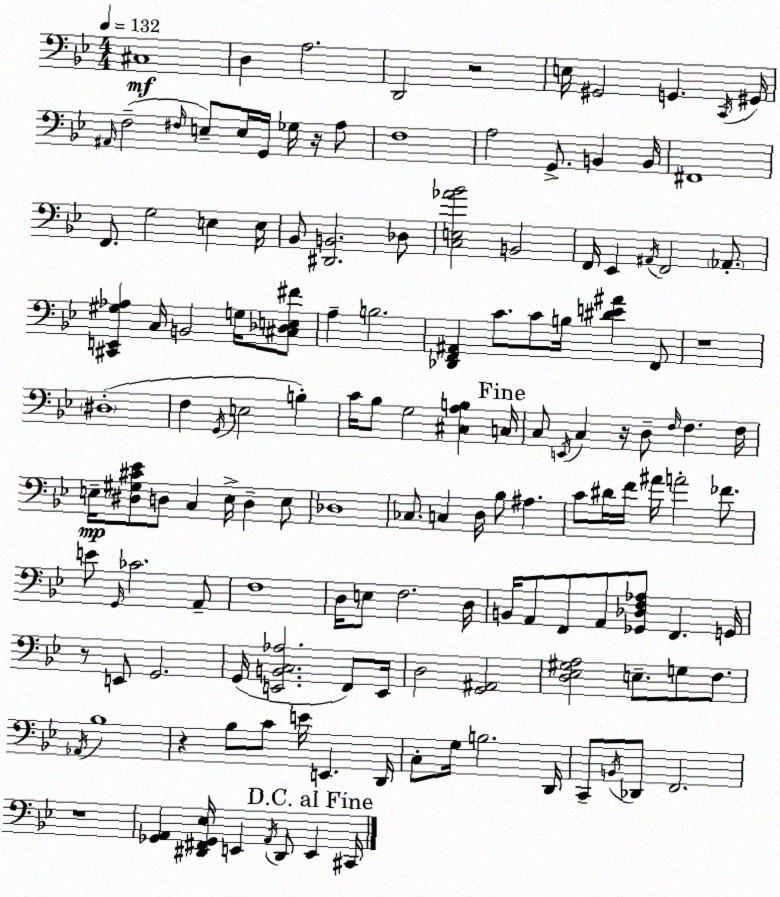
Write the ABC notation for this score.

X:1
T:
M:4/4
L:1/8
Q:1/4=132
K:Gm clef=bass
!mf!^C,8 | D,2 A,6 | D,,4 z4 | =E,/2 ^G,,4 =G,,3 {/C,,/2} ^G,,/2 |
{^A,,/2} (!tenuto!F,4 {^F,/2} !tenuto!=E,) =E,/2 G,,/2 _G,/2 z/2 =A, | F,8 | A,4 !accent!G,,3/2 =B,,2 =B,,/2 | ^F,,8 |
F,,3/2 G,4 =E,2 =E,/2 | B,, [^D,,=B,,]6 _D, | [C,=E,_AB]4 =B,,4 | F,,/2 E,,2 {/^A,,/2} F,,4 ._A,,3/2 |
[^C,,=E,,^G,_A,]2 =C,/2 =B,,4 =G,/2 [^C,_D,=E,^F] | !tenuto!A,2 =B,6 | [_D,,F,,^A,,]2 C3/2 C =B,/2 [^D=E^A]2 F,, | z8 |
(.^D,8 | F,2 {/G,,/2} =E,4 .=B,2) | C/2 B, G,4 [^C,A,=B,]2 =C,/2 "^Fine"| C, {/=E,,/2} C,2 z/2 !tenuto!D, {F,/2} F,3 F,/2 |
!mp!!tenuto!=E,/2 [^D,^G,^C_E] =D, =C,2 !accent!=E,/2 !tenuto!=D,2 =E, | _D,8 | _C,3/2 =C,2 D,/2 B, ^A,3 | C ^D/2 F/2 ^A/2 .=A4 _F3/2 |
=E {G,,/2} _C6 !tenuto!A,, | F,8 | D,/2 =E, F,6 D,/2 | =B,,/2 A,, F,, A,, [_G,,_D,F,_A,] F,,3 =G,,/2 |
z =E,, G,,6 | (G,,/2 [=E,,=B,,C,_A,]6 F,,) =E,,/2 | D,4 [G,,^A,,]4 | [D,E,^G,A,]4 !tenuto!=E,3/2 =G, F,3/2 |
{/_A,,/2} B,8 | z2 B, C =E/2 =E,,3 D,,/2 | .C, G,/2 =B,6 D,,/2 | !tenuto!C,, {/=B,,/2} _D,, F,,6 |
z8 | [_G,,A,,]2 [^D,,^F,,_G,,E,]/2 =E,,2 {/A,,/2} ^D,, =E,,2 ^C,,/2 "^D.C. al Fine"|]